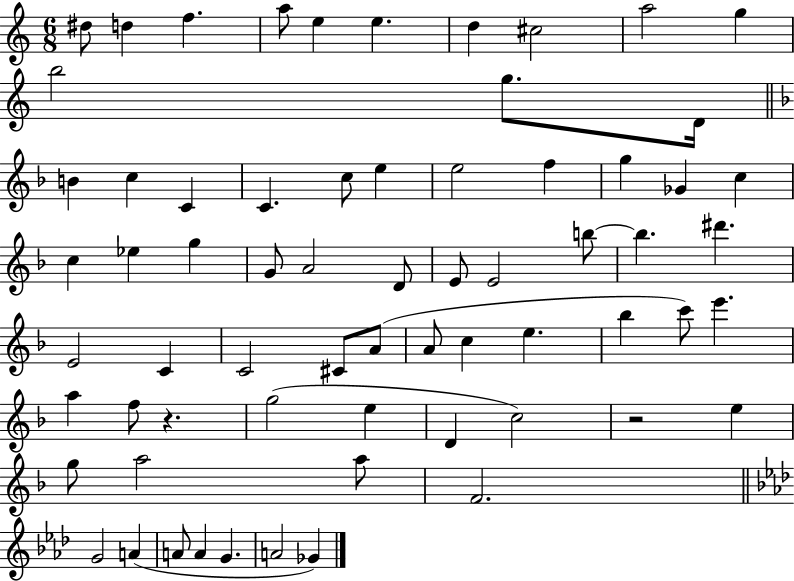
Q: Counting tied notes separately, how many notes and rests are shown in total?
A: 66